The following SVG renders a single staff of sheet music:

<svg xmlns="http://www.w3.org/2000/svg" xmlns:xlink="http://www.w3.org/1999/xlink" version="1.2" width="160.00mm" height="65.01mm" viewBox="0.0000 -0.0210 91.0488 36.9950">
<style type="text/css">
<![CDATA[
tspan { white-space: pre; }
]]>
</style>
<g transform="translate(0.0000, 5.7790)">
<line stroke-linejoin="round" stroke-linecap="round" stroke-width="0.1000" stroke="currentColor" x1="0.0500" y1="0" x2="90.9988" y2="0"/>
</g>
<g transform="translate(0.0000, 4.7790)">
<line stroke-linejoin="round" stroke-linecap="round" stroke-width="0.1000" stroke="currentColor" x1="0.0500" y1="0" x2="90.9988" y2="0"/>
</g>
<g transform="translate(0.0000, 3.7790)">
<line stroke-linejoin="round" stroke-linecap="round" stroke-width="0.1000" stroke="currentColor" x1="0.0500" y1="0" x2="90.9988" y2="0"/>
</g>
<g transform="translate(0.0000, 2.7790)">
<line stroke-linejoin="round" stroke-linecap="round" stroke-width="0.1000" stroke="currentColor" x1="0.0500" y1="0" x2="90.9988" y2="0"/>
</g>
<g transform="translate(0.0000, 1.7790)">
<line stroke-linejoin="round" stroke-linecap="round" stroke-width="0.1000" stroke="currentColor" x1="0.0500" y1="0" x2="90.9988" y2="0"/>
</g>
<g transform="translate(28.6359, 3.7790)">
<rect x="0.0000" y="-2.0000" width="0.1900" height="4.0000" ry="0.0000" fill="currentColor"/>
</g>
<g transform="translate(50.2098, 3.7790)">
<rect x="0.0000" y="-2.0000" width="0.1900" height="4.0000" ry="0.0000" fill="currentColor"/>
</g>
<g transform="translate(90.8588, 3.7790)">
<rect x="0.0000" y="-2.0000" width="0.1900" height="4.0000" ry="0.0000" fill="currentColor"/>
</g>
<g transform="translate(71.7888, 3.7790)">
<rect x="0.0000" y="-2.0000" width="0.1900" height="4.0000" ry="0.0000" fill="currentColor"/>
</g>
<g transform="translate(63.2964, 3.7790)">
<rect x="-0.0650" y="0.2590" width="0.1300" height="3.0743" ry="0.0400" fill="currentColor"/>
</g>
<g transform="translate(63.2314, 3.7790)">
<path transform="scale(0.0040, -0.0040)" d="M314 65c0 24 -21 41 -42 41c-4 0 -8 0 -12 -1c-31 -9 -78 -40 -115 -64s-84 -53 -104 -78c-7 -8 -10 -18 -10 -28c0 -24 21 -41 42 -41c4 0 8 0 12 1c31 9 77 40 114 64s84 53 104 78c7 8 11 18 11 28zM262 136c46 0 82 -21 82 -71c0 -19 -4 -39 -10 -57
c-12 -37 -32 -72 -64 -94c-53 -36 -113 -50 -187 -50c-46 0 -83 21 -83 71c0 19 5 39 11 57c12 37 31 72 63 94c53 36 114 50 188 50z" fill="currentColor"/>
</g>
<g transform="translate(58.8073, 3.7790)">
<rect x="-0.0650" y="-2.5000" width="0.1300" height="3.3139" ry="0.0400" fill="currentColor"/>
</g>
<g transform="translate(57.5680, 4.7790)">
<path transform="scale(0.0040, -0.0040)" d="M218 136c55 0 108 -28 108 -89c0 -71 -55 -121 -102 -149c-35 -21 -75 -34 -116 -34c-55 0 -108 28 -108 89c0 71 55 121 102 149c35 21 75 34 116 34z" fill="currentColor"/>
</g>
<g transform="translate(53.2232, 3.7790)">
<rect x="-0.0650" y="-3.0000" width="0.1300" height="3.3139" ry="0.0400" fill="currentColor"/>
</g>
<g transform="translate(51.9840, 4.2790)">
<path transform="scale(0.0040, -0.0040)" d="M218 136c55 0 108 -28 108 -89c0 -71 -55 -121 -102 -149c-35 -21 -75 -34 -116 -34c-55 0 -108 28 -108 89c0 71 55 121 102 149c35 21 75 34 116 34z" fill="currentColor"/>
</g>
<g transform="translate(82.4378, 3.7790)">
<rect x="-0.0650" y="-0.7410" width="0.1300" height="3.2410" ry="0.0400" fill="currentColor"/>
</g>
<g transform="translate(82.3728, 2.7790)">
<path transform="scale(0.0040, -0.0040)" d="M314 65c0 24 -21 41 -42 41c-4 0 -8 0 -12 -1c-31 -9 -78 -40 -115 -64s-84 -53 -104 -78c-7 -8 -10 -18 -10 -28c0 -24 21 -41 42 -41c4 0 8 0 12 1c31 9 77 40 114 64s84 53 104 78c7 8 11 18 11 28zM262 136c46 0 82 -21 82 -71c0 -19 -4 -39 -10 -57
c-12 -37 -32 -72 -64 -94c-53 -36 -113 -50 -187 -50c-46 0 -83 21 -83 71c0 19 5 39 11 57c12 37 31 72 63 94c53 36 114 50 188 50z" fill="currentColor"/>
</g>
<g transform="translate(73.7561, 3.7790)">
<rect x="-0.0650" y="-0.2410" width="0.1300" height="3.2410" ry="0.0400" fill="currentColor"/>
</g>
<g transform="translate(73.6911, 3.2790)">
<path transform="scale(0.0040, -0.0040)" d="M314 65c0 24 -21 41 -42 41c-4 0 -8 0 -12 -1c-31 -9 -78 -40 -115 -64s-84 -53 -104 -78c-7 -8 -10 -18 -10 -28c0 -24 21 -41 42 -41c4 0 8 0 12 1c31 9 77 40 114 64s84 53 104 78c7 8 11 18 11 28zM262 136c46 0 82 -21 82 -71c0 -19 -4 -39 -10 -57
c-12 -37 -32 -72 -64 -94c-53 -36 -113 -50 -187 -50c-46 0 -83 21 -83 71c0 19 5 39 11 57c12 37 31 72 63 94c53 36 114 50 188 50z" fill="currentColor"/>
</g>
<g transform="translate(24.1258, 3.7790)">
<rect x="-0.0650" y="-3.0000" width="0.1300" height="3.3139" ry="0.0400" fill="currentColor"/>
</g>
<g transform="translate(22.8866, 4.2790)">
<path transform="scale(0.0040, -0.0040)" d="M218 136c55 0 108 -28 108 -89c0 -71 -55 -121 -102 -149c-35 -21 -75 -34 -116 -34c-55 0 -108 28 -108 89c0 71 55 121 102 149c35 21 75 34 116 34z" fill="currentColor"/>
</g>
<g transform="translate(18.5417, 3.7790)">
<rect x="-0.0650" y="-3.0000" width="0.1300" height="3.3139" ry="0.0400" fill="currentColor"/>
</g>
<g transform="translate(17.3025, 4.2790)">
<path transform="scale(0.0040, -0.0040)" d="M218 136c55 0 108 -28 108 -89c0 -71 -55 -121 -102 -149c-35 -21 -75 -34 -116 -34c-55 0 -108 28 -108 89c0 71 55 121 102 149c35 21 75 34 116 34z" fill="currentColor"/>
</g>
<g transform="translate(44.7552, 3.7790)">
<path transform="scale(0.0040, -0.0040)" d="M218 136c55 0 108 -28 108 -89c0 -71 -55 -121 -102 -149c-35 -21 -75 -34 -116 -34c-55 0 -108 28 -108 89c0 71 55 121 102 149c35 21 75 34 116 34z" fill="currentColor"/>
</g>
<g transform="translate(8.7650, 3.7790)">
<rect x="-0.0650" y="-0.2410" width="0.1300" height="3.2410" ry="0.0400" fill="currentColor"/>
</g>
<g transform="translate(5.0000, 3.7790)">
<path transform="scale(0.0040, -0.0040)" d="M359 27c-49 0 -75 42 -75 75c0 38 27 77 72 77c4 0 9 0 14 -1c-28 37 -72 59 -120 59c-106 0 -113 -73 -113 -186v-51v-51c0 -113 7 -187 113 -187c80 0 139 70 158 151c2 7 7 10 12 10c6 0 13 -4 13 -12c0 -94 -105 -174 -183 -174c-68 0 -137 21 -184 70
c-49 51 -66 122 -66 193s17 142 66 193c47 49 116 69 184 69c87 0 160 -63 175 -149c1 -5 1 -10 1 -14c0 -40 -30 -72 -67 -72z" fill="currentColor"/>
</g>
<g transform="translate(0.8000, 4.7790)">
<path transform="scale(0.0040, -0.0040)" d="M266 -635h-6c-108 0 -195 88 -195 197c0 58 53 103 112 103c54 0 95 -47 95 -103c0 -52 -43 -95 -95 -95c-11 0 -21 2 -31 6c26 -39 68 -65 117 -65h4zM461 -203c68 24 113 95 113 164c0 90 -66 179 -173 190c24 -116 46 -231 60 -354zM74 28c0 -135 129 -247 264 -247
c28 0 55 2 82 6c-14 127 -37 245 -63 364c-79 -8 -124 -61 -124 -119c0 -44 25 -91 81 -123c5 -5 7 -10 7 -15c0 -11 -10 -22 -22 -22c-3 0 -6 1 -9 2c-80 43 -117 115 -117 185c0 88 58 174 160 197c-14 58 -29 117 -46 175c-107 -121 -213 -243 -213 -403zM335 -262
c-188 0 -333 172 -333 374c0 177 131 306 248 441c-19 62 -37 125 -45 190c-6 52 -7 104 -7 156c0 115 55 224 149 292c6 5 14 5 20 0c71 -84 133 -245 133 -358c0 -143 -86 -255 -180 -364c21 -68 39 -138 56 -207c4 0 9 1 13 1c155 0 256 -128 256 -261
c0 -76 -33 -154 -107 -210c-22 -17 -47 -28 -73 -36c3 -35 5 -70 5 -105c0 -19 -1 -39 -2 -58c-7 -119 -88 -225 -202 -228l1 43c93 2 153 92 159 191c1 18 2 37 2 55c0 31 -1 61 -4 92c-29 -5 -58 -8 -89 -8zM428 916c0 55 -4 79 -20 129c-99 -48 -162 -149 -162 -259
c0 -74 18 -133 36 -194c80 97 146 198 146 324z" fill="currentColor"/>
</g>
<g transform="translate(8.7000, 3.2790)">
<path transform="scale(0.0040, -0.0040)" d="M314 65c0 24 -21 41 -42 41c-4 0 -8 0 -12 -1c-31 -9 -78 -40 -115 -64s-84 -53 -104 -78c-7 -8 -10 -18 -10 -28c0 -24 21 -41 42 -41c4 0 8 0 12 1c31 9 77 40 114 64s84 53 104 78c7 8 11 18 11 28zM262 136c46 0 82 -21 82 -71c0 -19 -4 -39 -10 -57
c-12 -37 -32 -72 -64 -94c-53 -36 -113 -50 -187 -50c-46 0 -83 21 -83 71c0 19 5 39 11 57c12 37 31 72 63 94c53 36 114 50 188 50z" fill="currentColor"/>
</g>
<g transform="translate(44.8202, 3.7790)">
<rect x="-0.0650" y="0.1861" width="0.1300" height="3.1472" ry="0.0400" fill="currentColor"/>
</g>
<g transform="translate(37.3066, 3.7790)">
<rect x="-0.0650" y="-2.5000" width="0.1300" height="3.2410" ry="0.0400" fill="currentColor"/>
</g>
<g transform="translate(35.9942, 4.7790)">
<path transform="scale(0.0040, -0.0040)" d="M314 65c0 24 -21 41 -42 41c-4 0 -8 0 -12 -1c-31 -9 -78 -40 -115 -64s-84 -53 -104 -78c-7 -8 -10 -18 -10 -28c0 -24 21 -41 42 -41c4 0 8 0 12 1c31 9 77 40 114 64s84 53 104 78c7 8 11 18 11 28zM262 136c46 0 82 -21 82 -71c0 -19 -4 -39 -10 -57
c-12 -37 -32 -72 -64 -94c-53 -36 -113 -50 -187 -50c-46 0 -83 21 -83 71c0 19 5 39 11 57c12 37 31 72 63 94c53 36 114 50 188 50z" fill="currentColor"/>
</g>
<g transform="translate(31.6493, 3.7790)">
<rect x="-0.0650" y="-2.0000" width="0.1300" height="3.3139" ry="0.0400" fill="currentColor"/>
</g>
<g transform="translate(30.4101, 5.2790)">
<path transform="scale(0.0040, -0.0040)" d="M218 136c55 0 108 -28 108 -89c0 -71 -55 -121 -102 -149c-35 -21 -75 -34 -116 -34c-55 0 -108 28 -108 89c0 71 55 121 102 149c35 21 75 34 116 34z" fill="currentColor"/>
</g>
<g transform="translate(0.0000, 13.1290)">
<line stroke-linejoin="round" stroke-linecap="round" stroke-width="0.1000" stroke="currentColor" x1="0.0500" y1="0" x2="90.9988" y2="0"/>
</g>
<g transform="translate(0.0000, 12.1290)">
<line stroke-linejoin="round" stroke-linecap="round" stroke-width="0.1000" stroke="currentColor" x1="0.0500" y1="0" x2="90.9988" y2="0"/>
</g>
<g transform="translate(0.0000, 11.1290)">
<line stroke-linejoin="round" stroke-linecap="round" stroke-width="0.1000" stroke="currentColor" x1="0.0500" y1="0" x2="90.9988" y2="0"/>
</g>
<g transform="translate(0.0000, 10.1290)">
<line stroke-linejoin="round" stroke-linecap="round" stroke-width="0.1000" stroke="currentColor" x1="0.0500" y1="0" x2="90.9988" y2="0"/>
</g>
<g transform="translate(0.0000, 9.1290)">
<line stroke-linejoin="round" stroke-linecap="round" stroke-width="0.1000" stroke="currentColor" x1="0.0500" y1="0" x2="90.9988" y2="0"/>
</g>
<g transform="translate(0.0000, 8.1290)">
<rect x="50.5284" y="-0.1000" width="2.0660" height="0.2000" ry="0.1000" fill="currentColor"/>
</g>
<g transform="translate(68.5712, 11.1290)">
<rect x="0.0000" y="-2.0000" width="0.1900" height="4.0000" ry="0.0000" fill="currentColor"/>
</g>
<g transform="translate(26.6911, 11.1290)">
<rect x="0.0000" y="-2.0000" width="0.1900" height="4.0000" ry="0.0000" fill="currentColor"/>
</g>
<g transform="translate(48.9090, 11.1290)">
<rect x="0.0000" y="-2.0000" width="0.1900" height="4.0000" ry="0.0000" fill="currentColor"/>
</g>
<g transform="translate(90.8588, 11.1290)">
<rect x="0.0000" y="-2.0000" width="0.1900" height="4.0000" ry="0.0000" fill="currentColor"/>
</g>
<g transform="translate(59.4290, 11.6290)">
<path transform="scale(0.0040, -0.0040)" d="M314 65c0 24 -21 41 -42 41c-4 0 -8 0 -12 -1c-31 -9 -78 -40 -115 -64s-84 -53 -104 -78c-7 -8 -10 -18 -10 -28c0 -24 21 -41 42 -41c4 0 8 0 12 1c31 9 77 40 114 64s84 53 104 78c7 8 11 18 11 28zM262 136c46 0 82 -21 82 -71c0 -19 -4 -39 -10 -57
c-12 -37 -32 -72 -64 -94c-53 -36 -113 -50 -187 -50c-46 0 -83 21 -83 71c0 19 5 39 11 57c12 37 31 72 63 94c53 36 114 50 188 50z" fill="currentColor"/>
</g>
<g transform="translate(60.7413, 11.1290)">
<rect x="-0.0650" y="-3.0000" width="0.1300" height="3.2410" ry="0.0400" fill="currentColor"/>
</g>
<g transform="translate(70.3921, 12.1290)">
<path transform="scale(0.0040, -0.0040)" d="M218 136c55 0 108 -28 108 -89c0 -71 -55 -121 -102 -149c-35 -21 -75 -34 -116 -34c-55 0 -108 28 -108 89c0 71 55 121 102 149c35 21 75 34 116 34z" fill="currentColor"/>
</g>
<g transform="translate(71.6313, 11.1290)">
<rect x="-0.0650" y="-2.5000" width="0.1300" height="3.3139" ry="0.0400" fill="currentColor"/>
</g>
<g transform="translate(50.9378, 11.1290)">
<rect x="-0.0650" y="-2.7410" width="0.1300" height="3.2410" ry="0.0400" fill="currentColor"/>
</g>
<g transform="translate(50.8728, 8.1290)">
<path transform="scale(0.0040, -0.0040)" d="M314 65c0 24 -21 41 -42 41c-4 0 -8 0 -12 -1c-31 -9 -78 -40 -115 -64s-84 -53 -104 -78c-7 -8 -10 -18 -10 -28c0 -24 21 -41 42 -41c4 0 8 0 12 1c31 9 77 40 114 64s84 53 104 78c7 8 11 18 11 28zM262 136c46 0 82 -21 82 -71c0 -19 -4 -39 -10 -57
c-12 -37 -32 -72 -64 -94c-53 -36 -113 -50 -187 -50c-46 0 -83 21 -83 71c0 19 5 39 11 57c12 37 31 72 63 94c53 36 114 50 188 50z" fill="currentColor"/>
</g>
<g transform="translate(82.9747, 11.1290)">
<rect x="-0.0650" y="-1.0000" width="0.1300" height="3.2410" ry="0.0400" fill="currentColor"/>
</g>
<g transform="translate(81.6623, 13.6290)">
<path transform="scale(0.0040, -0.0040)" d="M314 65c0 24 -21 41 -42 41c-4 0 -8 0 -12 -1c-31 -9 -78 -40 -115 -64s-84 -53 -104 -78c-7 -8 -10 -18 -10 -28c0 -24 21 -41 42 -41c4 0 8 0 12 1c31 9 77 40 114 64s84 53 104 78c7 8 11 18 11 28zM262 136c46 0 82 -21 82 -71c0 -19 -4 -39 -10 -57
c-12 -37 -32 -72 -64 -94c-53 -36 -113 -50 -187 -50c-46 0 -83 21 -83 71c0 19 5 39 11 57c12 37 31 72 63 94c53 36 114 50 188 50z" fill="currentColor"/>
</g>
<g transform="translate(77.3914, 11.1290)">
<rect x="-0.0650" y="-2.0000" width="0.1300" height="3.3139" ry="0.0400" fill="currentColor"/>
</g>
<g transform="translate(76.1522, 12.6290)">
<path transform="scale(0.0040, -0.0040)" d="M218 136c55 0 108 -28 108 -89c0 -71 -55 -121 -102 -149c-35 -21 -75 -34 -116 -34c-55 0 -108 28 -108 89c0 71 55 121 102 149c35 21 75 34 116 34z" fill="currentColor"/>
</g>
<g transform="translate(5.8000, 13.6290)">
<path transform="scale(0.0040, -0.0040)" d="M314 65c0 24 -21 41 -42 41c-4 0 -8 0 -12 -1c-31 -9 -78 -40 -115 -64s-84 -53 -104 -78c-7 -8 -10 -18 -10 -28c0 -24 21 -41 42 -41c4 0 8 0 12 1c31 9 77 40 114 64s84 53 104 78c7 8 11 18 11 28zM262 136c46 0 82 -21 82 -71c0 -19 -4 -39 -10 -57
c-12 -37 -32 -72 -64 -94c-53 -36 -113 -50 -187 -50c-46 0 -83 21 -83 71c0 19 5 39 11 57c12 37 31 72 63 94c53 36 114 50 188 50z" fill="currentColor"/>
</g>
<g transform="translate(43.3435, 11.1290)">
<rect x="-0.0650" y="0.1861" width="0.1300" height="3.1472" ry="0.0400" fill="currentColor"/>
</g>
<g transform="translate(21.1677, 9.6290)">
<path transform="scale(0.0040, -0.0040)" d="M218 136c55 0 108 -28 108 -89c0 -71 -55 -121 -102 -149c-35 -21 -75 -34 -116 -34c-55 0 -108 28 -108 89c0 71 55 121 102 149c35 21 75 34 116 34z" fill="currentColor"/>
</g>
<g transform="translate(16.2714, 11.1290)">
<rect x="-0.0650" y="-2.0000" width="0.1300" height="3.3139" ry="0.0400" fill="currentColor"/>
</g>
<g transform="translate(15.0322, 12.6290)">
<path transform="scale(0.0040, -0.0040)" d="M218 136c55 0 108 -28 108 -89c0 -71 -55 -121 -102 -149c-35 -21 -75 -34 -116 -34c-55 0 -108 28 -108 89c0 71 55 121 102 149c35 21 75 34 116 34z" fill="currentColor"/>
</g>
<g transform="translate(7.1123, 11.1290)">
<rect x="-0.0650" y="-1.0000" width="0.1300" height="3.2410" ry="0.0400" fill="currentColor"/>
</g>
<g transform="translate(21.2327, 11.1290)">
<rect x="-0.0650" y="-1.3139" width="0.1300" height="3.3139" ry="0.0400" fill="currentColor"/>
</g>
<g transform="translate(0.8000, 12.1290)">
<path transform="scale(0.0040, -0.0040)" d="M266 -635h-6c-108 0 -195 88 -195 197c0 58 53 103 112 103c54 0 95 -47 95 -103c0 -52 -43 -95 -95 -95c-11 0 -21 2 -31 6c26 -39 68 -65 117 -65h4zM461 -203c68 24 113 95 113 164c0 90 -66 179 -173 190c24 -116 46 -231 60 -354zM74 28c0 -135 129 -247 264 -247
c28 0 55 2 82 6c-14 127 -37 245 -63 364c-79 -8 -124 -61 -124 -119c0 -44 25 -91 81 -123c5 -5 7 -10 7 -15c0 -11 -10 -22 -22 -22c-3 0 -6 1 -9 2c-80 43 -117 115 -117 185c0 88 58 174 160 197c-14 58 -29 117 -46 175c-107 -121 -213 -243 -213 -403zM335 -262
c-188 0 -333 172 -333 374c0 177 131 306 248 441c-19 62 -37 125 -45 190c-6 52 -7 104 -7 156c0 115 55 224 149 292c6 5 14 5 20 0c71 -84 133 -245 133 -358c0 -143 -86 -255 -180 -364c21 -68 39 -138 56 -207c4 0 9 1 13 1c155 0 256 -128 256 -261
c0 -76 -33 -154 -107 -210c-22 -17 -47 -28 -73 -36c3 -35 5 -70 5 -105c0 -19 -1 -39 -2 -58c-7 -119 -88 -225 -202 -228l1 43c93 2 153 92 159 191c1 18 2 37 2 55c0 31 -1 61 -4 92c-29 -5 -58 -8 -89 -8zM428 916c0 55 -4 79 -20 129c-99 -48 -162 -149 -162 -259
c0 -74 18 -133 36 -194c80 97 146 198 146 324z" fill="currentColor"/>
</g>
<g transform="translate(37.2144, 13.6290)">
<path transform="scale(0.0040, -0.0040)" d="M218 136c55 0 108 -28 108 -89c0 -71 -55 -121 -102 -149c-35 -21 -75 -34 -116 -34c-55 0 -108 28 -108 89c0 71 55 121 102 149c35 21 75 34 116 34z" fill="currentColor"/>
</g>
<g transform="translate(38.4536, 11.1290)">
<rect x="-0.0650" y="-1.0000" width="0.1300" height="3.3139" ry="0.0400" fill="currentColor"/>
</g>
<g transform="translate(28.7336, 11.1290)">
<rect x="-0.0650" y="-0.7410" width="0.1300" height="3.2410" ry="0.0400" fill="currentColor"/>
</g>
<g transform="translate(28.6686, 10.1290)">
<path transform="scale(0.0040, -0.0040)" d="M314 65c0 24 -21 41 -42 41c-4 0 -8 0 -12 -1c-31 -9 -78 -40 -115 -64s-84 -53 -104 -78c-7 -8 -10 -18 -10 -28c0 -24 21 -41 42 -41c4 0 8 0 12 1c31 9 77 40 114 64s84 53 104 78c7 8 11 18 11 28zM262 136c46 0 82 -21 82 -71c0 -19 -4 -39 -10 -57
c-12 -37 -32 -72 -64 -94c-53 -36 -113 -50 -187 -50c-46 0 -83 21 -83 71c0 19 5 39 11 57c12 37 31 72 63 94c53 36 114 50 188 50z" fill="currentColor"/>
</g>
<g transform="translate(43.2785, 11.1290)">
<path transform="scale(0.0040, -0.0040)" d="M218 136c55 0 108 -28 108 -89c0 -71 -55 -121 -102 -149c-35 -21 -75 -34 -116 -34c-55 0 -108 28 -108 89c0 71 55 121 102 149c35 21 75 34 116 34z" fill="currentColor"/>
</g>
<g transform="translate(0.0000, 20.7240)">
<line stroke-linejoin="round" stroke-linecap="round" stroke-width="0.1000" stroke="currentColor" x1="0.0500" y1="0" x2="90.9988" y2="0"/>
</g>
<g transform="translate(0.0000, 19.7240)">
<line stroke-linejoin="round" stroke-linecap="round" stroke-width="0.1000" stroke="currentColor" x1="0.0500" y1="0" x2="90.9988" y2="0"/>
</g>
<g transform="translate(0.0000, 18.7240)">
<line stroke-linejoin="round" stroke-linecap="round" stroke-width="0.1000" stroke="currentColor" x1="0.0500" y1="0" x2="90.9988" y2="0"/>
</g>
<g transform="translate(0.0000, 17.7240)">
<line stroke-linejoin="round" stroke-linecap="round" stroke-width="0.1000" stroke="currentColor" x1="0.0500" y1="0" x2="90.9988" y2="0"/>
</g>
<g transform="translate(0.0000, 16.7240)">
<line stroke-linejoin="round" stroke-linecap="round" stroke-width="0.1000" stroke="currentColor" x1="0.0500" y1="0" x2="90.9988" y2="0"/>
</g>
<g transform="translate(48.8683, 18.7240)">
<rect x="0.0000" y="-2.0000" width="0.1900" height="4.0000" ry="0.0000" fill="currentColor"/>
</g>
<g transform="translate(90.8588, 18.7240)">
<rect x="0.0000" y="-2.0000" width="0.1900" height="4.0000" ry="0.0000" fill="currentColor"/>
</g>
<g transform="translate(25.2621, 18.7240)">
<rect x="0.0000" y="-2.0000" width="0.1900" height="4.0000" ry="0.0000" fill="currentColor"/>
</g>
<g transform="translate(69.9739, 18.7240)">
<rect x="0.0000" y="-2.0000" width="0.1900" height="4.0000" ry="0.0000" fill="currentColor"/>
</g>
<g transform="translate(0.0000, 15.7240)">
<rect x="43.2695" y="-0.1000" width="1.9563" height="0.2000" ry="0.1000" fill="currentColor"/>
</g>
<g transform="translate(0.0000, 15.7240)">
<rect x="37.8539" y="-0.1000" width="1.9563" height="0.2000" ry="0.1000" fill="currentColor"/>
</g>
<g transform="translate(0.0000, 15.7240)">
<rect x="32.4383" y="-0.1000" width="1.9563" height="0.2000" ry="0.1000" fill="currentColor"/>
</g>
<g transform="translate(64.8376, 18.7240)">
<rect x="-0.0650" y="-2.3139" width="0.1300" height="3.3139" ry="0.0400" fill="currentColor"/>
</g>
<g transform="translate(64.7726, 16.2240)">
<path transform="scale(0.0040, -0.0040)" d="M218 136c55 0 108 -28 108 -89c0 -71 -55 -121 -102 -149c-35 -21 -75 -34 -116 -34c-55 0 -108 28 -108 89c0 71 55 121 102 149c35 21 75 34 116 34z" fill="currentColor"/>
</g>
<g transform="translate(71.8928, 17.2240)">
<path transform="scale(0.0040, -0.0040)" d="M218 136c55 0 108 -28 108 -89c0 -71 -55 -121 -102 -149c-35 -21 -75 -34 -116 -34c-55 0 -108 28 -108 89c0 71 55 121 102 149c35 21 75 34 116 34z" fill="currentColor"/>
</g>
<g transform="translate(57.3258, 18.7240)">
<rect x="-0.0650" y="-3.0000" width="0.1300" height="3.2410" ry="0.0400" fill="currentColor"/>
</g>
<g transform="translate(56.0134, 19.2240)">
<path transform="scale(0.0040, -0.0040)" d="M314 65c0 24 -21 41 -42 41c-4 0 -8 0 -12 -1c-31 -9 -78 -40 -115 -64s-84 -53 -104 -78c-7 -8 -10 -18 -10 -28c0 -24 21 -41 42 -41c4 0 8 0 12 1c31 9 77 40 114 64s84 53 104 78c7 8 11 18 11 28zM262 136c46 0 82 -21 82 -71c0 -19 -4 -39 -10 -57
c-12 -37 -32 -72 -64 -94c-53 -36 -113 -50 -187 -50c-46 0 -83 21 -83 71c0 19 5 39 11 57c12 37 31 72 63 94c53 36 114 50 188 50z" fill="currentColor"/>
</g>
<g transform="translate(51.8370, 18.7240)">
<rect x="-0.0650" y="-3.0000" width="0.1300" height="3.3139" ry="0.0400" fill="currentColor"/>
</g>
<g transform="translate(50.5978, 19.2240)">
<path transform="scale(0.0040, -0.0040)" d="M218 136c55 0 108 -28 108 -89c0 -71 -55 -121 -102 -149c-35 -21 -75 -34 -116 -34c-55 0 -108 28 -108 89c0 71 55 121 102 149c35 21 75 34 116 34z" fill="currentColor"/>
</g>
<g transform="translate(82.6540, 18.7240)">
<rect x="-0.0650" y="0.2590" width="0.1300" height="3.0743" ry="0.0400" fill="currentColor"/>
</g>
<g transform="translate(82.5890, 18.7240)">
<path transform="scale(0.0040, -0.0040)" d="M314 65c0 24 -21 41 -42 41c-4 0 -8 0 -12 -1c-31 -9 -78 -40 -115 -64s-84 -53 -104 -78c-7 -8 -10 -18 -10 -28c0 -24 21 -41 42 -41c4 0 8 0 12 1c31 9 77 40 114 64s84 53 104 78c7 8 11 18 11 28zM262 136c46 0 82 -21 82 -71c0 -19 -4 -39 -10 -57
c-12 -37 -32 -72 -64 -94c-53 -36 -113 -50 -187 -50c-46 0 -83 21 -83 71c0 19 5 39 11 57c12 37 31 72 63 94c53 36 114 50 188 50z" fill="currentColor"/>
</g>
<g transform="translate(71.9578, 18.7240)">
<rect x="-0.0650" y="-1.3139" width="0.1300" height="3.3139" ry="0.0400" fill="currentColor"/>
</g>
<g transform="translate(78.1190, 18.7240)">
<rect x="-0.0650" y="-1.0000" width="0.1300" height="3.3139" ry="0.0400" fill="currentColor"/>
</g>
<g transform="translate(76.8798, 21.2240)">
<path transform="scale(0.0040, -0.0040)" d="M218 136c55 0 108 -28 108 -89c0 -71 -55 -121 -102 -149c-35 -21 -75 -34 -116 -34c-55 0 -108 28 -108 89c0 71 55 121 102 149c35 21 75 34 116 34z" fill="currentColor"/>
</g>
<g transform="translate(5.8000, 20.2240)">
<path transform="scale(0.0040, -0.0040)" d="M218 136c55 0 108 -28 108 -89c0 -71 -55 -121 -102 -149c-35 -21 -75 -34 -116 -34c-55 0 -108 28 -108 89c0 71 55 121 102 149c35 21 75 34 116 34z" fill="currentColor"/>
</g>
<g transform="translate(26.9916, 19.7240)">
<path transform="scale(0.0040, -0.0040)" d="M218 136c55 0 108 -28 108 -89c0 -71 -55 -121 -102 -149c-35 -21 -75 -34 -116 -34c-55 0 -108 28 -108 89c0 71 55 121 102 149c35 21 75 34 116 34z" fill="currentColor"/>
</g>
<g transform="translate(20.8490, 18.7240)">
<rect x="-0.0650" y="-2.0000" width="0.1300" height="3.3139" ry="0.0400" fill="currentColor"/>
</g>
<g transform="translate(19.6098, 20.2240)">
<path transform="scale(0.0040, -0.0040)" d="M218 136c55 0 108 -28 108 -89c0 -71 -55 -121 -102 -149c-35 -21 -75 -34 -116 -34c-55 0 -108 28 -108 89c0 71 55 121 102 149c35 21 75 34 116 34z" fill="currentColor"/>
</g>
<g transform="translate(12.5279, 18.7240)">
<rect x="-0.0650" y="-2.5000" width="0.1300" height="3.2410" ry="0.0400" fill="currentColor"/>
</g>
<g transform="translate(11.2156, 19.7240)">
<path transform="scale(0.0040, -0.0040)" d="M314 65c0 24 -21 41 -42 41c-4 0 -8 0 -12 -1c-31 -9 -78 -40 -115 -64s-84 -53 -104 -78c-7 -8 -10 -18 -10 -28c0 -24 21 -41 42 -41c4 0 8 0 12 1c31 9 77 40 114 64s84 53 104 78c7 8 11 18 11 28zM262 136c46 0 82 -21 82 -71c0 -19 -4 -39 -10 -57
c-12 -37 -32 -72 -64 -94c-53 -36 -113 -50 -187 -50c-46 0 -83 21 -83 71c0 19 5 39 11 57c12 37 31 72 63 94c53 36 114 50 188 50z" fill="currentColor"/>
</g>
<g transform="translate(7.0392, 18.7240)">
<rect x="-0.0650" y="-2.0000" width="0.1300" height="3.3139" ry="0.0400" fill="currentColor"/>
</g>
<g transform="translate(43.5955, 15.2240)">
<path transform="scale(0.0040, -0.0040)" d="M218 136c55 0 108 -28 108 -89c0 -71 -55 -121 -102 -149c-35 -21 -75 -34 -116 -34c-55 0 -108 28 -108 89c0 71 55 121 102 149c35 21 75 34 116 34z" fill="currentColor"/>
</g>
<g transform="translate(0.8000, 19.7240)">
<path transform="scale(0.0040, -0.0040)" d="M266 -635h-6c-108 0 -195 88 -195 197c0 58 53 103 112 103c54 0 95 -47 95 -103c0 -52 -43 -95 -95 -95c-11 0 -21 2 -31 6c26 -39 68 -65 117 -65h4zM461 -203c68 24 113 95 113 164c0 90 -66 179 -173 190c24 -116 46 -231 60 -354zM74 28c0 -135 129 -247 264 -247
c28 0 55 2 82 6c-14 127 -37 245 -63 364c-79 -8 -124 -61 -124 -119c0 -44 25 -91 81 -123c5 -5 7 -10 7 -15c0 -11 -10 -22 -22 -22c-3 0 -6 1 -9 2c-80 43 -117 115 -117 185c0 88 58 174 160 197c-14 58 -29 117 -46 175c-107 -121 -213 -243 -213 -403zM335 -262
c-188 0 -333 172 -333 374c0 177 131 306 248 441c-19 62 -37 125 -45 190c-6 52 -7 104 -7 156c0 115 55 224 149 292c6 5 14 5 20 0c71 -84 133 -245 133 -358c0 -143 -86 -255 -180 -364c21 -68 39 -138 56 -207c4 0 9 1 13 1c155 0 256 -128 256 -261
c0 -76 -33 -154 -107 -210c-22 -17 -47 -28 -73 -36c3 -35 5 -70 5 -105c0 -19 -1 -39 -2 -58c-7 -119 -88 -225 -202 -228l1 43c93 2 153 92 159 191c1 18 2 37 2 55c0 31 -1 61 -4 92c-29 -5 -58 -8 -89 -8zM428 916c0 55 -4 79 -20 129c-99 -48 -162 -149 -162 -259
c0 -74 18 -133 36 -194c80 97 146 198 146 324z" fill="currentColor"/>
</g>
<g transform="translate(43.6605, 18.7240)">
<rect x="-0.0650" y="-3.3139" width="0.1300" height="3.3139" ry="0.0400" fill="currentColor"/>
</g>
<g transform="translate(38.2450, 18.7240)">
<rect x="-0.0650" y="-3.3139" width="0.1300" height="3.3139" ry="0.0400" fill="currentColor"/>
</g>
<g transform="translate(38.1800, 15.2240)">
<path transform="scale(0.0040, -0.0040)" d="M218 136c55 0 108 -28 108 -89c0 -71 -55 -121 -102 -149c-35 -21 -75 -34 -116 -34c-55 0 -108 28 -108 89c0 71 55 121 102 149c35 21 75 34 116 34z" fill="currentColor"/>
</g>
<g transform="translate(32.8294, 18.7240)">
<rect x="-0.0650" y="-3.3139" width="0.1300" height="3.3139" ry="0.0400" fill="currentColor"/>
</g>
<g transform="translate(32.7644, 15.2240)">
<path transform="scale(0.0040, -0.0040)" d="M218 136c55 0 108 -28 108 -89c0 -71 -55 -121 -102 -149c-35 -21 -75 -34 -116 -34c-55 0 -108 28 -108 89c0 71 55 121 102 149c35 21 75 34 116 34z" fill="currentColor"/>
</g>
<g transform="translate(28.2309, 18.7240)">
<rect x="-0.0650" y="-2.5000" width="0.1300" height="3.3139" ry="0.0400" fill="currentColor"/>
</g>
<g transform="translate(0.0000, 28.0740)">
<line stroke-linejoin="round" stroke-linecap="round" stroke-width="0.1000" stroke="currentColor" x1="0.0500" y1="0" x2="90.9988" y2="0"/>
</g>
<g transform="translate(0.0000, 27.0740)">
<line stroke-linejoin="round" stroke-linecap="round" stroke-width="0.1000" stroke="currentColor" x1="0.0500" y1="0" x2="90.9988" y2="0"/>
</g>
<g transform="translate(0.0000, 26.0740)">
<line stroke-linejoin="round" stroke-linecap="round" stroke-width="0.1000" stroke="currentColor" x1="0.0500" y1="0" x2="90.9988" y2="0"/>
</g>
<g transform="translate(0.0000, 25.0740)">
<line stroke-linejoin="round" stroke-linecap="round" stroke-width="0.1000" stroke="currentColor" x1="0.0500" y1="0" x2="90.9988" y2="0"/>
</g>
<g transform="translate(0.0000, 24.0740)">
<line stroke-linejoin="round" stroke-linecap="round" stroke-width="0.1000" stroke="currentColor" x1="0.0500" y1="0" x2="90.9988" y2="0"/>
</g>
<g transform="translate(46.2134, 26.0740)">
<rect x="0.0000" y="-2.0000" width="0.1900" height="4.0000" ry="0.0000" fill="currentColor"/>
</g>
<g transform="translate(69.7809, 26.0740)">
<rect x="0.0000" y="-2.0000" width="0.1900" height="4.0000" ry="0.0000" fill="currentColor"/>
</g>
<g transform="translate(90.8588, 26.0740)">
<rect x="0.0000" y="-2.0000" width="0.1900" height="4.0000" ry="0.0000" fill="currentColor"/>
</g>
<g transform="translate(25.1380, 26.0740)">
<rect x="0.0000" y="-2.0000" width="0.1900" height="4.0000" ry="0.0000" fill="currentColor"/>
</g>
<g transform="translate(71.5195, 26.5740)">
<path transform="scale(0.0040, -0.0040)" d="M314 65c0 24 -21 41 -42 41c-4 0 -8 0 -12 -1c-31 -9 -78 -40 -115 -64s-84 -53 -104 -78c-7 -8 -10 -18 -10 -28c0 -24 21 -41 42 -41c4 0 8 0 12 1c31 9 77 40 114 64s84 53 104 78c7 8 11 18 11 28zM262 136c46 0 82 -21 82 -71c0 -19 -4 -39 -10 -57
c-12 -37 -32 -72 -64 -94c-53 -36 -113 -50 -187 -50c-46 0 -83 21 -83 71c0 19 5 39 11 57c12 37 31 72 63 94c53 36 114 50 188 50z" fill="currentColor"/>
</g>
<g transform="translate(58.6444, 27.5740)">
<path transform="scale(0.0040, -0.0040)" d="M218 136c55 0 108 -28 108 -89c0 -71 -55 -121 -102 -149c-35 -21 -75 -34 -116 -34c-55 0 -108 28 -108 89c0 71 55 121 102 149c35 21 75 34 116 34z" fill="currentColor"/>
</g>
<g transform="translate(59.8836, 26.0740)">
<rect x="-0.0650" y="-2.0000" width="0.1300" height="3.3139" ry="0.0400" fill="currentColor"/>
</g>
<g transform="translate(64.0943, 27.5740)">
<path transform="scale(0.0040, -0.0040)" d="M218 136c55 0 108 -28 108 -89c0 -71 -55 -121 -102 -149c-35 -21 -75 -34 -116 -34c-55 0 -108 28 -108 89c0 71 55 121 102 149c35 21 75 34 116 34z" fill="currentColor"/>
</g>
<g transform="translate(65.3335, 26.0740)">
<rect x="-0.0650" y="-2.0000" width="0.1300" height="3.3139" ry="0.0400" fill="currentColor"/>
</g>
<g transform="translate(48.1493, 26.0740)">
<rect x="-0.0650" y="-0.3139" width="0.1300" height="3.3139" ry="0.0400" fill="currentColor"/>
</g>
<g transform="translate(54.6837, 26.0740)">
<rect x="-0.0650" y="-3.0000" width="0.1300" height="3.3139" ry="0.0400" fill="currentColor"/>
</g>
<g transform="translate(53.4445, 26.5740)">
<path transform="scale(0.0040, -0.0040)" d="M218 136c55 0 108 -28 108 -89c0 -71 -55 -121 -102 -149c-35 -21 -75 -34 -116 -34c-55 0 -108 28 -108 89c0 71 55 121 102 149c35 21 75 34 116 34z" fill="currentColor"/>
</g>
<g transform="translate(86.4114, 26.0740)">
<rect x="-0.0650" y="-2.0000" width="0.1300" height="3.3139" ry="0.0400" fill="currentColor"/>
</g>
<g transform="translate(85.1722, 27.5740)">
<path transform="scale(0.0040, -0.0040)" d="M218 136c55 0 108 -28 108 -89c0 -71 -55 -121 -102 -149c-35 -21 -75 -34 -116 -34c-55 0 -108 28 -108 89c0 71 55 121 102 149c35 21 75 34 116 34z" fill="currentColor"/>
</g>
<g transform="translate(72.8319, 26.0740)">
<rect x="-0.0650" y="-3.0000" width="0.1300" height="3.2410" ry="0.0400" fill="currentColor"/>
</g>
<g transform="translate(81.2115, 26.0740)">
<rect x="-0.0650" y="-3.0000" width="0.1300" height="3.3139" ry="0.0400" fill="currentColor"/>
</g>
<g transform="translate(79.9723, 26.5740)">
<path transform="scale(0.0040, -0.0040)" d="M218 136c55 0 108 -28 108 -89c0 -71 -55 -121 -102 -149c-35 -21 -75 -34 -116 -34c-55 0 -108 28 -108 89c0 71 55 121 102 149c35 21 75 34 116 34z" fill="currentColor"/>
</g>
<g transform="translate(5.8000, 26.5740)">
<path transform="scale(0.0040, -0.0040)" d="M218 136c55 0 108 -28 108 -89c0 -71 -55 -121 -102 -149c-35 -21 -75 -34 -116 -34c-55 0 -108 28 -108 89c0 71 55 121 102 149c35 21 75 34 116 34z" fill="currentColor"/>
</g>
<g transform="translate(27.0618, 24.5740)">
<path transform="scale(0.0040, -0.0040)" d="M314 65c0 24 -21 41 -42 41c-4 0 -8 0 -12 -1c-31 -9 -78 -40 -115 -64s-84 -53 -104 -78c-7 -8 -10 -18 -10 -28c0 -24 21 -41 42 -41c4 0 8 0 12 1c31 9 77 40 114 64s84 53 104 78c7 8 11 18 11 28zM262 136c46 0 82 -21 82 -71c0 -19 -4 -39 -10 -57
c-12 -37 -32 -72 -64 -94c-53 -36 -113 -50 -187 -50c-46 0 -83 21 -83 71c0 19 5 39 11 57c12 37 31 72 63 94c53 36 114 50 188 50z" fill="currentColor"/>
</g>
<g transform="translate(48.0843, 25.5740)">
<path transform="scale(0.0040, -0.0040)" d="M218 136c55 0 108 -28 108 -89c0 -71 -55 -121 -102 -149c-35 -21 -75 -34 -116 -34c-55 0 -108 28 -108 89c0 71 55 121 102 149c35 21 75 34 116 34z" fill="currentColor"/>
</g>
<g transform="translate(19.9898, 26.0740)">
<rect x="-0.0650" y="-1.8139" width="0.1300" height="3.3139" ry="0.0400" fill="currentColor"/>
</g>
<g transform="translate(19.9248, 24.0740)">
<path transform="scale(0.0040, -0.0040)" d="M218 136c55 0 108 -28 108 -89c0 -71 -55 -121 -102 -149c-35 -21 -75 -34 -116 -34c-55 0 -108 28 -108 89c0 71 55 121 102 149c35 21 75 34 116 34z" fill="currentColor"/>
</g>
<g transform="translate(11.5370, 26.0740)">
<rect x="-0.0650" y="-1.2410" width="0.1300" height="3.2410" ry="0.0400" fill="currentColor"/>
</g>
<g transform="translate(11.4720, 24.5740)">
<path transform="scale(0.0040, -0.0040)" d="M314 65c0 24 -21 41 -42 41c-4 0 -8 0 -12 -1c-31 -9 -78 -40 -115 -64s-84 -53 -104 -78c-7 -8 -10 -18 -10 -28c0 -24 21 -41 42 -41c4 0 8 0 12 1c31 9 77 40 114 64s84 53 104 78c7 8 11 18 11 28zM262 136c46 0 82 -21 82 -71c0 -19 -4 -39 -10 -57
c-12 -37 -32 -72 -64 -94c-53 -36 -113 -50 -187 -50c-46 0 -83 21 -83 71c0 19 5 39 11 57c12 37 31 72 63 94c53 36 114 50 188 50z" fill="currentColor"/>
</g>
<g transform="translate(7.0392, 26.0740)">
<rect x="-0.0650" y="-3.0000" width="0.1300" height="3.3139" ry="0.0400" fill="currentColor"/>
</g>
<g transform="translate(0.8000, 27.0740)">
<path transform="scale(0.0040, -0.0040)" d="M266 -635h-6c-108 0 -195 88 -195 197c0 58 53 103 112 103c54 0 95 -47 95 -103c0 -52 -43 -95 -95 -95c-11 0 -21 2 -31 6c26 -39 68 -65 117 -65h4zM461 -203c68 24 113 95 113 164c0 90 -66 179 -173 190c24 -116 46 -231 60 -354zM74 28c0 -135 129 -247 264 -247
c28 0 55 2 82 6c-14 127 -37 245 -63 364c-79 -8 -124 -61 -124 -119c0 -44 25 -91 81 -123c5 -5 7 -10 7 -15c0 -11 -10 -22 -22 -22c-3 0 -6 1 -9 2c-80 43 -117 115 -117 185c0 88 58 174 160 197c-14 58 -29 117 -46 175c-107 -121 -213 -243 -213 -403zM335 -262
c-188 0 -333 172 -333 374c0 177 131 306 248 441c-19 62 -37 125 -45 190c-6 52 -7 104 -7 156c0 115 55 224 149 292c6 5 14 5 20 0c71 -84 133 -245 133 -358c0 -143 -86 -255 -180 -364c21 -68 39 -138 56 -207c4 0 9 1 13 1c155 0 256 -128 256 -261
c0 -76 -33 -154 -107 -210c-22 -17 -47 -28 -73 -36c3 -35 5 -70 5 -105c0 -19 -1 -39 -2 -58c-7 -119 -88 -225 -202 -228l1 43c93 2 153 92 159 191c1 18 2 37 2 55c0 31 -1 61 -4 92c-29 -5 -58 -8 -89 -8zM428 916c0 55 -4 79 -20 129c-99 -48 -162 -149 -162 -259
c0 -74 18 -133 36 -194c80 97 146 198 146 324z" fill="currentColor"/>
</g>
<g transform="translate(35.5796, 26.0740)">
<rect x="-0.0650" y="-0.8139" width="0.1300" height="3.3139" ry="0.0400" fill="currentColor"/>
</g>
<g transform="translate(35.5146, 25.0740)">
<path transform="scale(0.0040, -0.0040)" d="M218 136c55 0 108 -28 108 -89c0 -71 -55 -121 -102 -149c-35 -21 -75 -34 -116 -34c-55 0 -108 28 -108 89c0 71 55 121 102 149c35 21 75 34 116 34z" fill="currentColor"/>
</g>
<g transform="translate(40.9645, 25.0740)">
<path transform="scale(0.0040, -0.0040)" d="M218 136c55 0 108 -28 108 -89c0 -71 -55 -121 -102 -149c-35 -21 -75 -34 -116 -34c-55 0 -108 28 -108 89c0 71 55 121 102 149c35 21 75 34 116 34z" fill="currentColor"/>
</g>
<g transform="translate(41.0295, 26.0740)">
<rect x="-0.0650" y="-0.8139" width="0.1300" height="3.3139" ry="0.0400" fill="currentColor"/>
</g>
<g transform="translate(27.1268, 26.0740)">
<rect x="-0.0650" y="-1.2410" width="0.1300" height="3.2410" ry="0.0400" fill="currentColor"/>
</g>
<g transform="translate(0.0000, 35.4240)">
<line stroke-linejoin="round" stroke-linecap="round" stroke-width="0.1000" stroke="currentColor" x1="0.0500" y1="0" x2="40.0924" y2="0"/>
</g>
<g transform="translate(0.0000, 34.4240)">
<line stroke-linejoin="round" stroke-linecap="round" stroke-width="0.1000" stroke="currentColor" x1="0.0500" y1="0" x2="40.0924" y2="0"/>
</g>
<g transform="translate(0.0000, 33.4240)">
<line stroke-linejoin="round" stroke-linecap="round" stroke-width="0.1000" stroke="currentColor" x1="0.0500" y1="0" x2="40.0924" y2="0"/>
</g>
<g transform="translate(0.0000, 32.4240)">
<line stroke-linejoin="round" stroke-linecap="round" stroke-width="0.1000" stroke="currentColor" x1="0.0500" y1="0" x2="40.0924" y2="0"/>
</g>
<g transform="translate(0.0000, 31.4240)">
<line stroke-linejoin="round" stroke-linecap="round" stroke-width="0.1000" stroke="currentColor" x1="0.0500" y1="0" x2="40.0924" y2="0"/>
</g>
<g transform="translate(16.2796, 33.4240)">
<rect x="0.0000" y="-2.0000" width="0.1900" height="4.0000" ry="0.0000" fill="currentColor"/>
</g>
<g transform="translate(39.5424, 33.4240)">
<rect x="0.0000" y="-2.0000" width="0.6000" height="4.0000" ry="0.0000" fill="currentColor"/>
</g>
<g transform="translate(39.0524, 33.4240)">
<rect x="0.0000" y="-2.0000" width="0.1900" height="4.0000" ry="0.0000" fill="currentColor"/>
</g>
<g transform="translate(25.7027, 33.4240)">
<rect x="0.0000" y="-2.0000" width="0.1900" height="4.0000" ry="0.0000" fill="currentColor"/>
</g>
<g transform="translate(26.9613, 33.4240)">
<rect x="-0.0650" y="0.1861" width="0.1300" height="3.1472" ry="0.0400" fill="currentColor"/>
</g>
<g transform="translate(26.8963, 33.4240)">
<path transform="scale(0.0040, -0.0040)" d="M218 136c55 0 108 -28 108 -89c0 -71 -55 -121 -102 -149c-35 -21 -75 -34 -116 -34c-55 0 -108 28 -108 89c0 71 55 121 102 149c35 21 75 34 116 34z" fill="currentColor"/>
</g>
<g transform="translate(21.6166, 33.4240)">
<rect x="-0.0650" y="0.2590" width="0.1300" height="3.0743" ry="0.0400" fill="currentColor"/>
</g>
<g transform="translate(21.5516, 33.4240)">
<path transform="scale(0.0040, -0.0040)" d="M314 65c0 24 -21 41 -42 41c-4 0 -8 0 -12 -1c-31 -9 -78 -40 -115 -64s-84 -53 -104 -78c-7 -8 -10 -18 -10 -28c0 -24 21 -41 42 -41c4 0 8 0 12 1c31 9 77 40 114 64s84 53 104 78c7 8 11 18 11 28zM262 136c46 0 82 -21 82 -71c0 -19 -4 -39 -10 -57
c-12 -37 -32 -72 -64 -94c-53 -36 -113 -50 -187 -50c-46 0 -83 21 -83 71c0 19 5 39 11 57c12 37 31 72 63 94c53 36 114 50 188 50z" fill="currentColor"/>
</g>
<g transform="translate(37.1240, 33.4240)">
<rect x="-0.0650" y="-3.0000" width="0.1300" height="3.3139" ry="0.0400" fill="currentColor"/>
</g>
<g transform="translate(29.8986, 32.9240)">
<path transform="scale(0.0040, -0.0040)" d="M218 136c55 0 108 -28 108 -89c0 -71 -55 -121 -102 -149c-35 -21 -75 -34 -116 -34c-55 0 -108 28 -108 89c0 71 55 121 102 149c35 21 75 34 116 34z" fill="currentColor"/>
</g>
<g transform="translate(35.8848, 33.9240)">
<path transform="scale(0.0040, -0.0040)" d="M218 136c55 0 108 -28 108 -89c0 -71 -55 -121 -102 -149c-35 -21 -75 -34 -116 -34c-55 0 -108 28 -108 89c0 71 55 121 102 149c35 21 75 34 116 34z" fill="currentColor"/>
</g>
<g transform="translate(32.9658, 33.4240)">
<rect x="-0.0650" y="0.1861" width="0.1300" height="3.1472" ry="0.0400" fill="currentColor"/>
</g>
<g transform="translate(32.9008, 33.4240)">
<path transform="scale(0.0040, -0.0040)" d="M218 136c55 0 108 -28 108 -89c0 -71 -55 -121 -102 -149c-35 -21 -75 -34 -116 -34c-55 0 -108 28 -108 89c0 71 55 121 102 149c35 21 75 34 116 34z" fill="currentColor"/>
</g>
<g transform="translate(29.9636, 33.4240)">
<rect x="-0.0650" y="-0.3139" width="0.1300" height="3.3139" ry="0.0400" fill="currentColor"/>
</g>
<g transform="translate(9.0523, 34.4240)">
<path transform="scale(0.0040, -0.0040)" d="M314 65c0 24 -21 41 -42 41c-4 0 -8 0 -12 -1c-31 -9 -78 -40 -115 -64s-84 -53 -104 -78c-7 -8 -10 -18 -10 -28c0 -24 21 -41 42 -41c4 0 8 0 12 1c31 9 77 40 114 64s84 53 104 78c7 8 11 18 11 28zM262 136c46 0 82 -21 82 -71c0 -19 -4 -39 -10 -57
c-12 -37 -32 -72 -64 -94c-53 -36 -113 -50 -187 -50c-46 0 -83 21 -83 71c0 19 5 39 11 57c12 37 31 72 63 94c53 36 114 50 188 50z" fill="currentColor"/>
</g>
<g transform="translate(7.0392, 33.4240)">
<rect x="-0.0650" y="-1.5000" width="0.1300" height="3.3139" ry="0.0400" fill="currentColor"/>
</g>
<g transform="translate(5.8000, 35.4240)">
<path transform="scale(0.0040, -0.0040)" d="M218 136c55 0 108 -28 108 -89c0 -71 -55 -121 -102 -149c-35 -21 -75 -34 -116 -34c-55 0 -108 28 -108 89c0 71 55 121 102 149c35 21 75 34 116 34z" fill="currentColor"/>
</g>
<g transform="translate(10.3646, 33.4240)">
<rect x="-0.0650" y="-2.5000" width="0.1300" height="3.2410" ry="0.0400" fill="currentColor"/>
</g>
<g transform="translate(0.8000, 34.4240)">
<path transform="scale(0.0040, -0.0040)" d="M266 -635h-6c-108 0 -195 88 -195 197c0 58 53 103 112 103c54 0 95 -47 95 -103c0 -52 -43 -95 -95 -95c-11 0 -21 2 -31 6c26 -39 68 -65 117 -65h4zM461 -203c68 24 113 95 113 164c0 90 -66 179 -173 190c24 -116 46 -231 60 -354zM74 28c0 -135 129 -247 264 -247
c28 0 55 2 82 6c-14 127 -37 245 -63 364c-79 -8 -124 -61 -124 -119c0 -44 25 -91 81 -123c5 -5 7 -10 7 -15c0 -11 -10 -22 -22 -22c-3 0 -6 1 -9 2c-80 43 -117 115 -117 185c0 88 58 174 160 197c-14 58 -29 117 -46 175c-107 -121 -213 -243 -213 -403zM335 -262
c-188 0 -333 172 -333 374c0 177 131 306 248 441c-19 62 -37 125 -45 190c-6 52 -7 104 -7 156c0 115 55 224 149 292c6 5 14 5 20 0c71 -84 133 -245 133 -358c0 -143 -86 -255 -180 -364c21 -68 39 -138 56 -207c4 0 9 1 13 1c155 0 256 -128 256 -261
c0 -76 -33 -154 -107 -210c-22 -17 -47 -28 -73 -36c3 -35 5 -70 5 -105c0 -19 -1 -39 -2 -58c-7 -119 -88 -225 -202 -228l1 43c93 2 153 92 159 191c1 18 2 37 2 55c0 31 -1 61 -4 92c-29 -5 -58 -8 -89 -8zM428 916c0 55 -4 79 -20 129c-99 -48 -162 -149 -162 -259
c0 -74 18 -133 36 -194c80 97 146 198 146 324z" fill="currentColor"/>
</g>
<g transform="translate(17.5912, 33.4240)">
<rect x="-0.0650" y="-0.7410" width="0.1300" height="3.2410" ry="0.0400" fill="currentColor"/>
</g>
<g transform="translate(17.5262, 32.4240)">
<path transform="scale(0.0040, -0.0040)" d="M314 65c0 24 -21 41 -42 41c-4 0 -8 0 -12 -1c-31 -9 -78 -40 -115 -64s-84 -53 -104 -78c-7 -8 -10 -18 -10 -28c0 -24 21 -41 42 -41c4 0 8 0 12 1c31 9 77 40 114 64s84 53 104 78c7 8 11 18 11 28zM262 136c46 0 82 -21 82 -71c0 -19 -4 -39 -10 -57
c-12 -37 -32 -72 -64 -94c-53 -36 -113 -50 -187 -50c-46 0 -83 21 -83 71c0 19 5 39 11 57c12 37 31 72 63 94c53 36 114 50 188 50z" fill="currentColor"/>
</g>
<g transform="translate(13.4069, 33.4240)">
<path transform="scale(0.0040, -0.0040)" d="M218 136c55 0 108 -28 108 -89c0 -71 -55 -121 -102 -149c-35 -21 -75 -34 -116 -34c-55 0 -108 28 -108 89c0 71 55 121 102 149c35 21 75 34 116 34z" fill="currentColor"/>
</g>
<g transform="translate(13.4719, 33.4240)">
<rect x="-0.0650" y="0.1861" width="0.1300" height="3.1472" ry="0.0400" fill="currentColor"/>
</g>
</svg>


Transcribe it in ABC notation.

X:1
T:
M:C
L:1/8
K:C
c4 A2 A2 | F2 G4 B2 | A2 G2 B4 | c4 d4 |
D4 F2 e2 | d4 D2 B2 | a4 A4 | G2 F2 D4 |
F2 G4 F2 | G2 b2 b2 b2 | A2 A4 g2 | e2 D2 B4 |
A2 e4 f2 | e4 d2 d2 | c2 A2 F2 F2 | A4 A2 F2 |
E2 G4 B2 | d4 B4 | B2 c2 B2 A2 |]